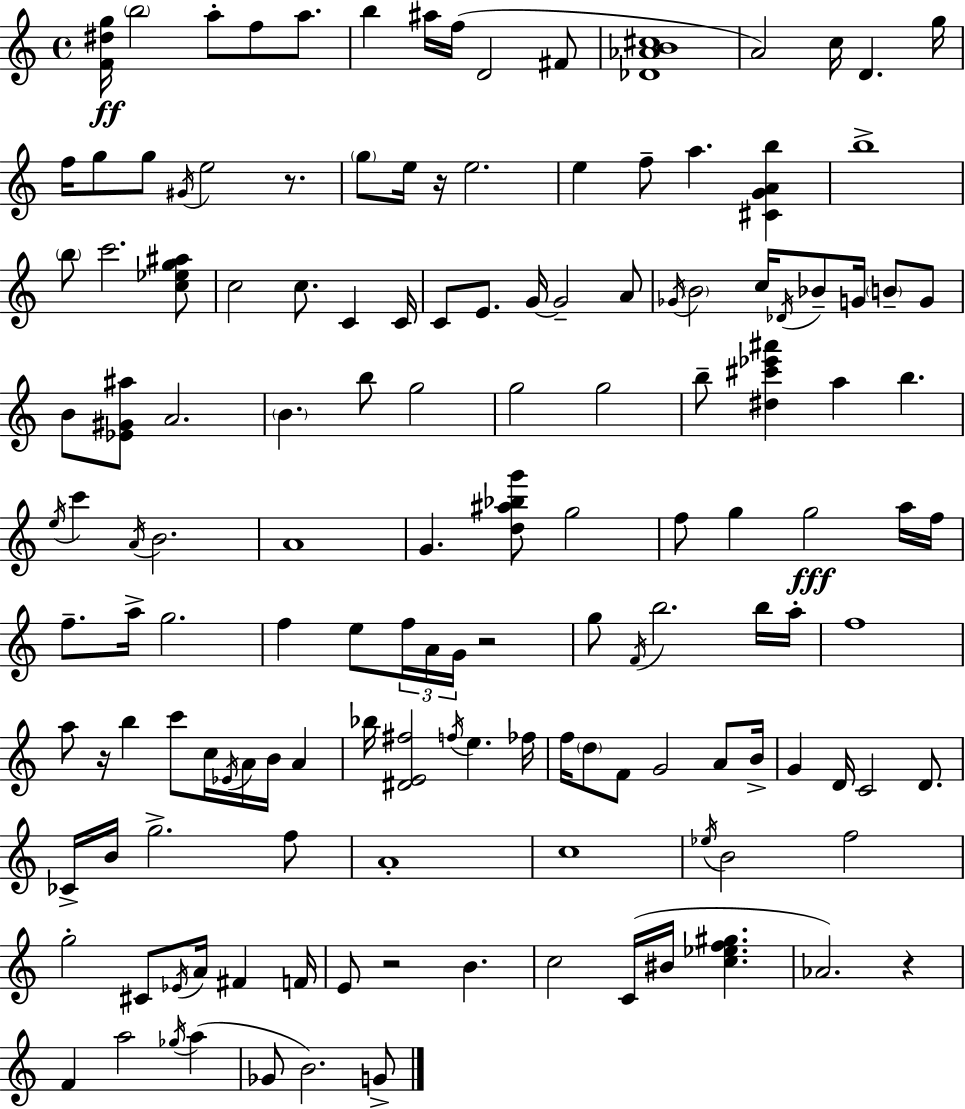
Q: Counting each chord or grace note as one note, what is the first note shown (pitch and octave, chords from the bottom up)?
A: [F4,D#5,G5]